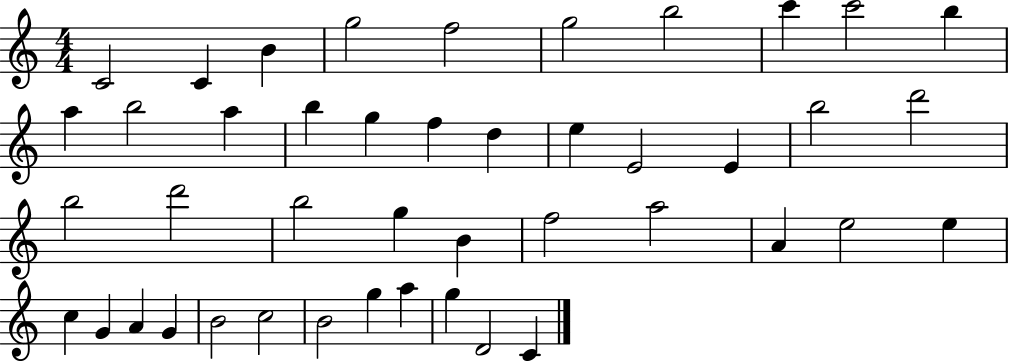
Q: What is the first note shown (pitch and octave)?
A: C4